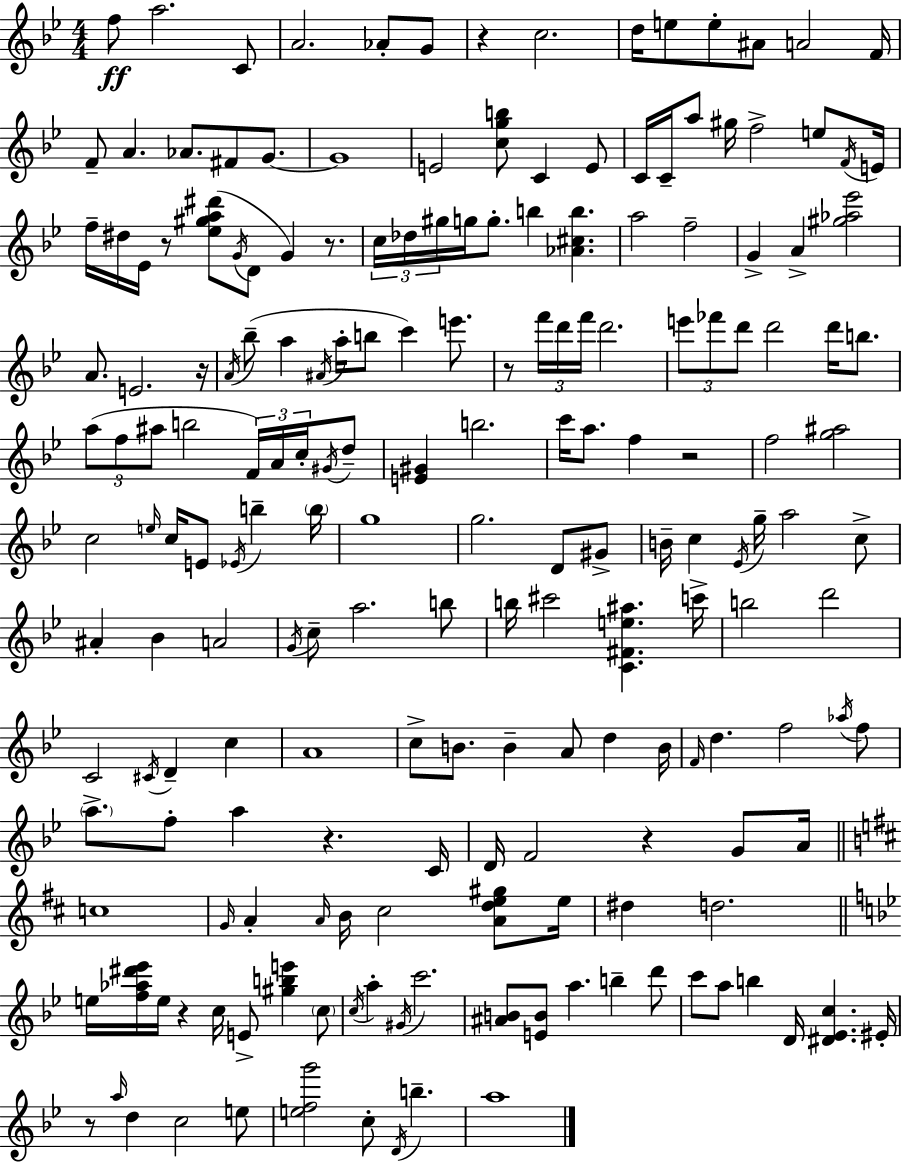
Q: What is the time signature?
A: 4/4